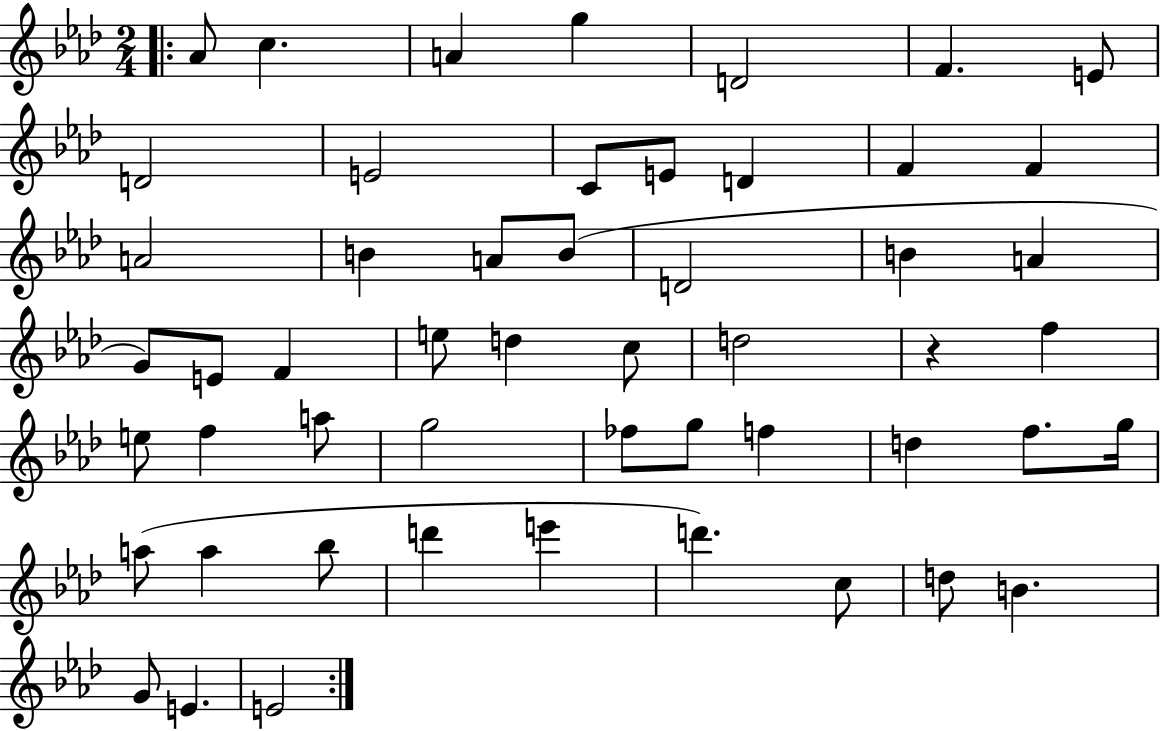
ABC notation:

X:1
T:
M:2/4
L:1/8
K:Ab
|: A c3 | =A2 g2 | =D4 | F3 =E |
=D4 | =E4 | C =E =D2 | F2 F2 |
=A4 | =B2 =A (=B | =D4 | =B2 =A2 |
G) =E F2 | =e =d2 c | =d4 | z2 f2 |
=e f2 =a | g4 | _f g =f2 | =d2 f3/2 g/2 |
(=a =a2 b | =d'2 =e'2 | =d'3) c | =d =B3 |
G =E3 | =E4 :|